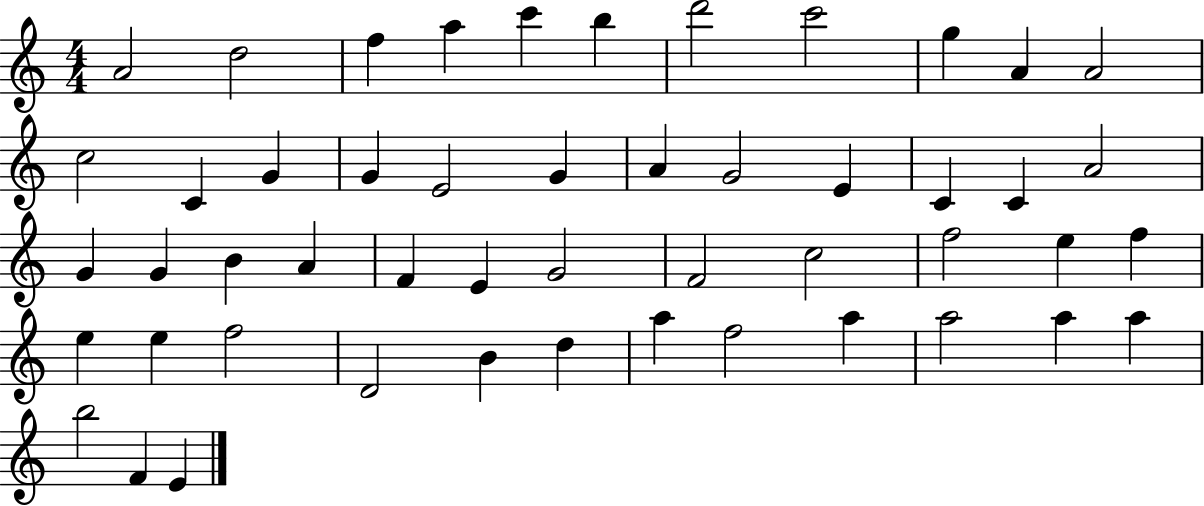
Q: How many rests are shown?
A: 0